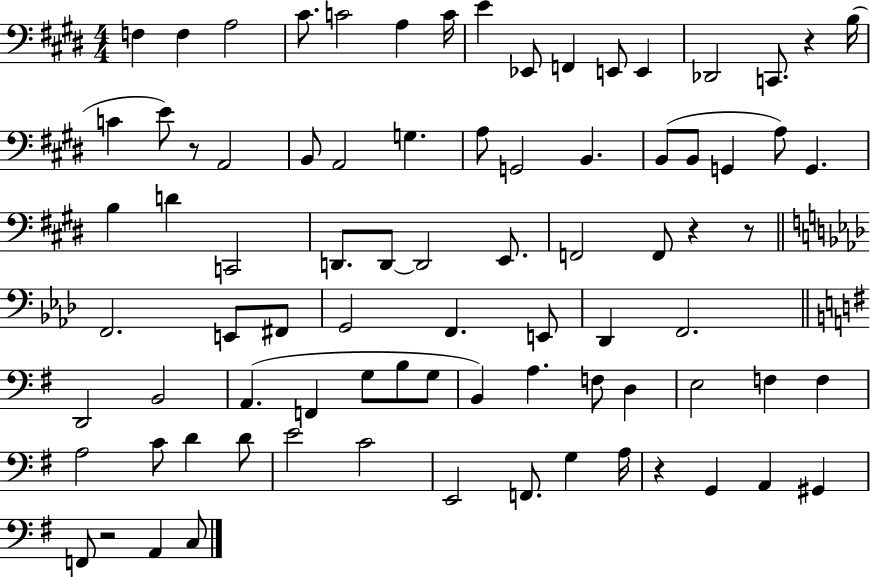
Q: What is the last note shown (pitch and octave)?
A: C3